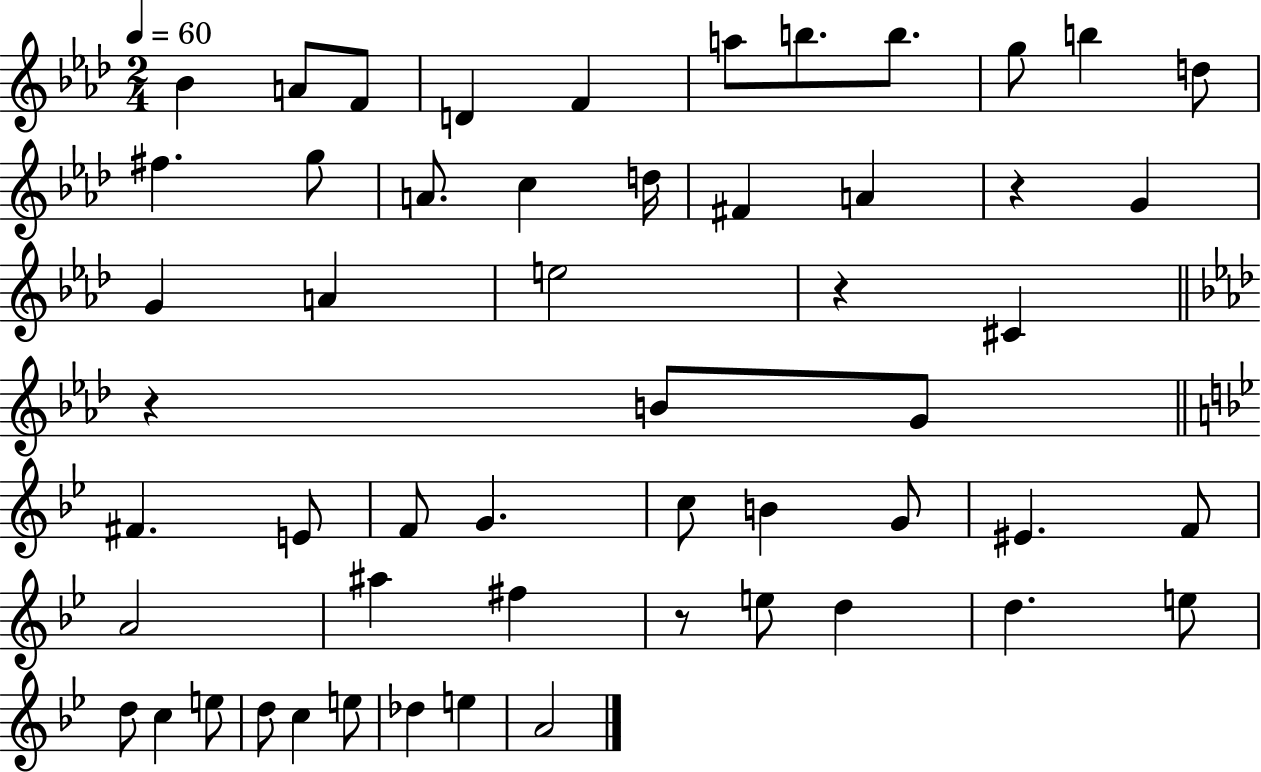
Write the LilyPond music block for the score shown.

{
  \clef treble
  \numericTimeSignature
  \time 2/4
  \key aes \major
  \tempo 4 = 60
  bes'4 a'8 f'8 | d'4 f'4 | a''8 b''8. b''8. | g''8 b''4 d''8 | \break fis''4. g''8 | a'8. c''4 d''16 | fis'4 a'4 | r4 g'4 | \break g'4 a'4 | e''2 | r4 cis'4 | \bar "||" \break \key aes \major r4 b'8 g'8 | \bar "||" \break \key g \minor fis'4. e'8 | f'8 g'4. | c''8 b'4 g'8 | eis'4. f'8 | \break a'2 | ais''4 fis''4 | r8 e''8 d''4 | d''4. e''8 | \break d''8 c''4 e''8 | d''8 c''4 e''8 | des''4 e''4 | a'2 | \break \bar "|."
}